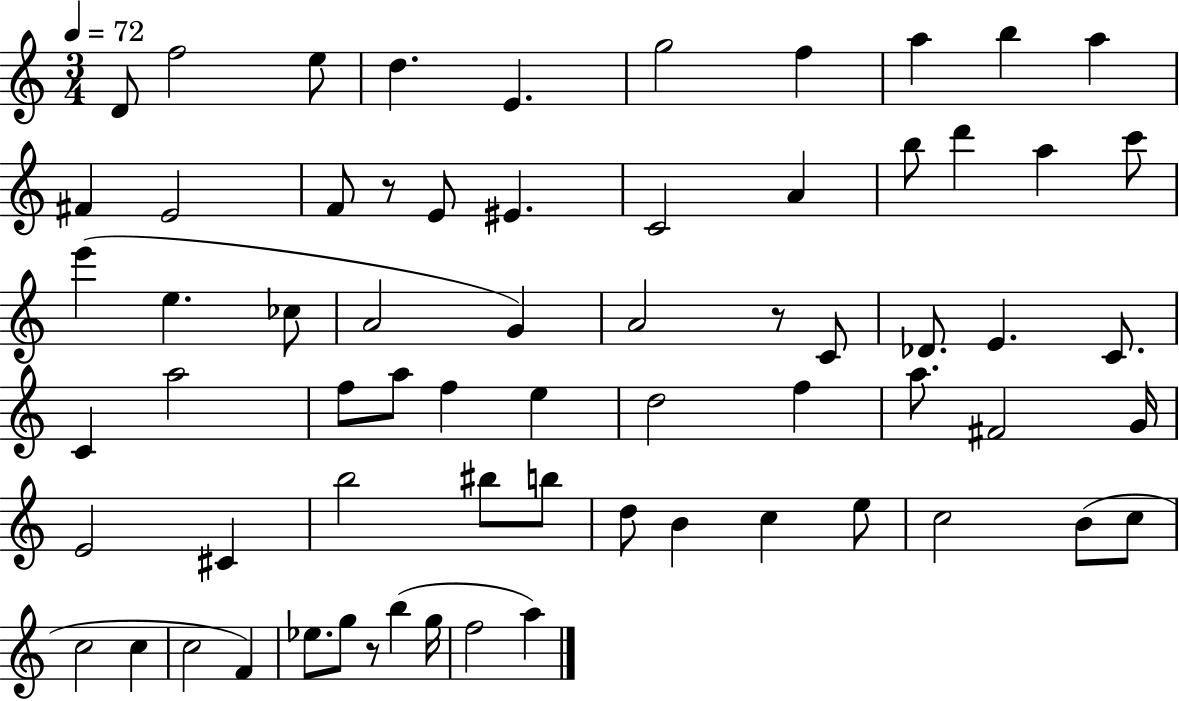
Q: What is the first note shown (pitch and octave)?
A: D4